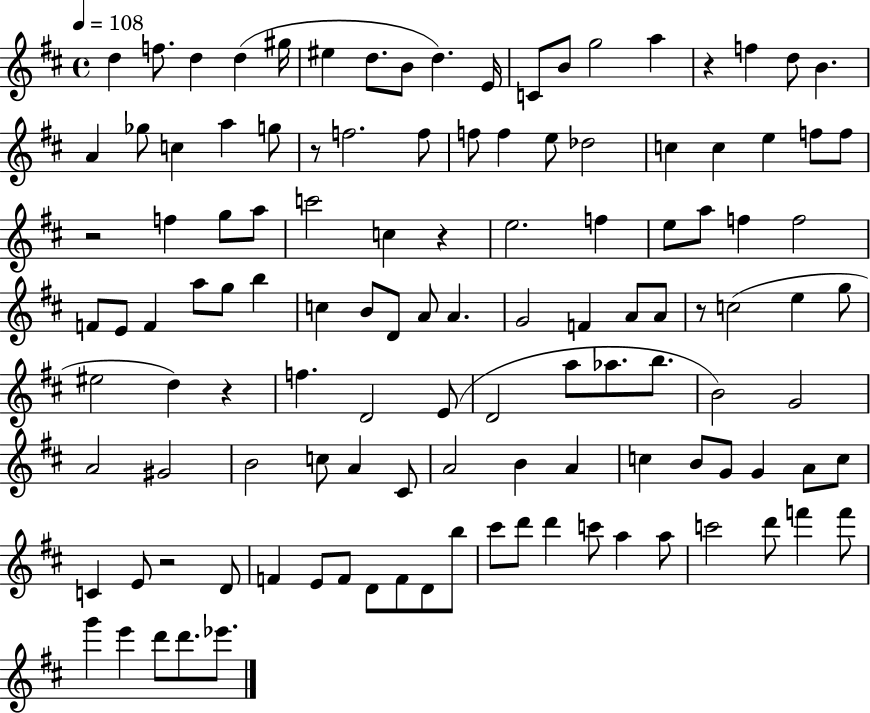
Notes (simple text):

D5/q F5/e. D5/q D5/q G#5/s E#5/q D5/e. B4/e D5/q. E4/s C4/e B4/e G5/h A5/q R/q F5/q D5/e B4/q. A4/q Gb5/e C5/q A5/q G5/e R/e F5/h. F5/e F5/e F5/q E5/e Db5/h C5/q C5/q E5/q F5/e F5/e R/h F5/q G5/e A5/e C6/h C5/q R/q E5/h. F5/q E5/e A5/e F5/q F5/h F4/e E4/e F4/q A5/e G5/e B5/q C5/q B4/e D4/e A4/e A4/q. G4/h F4/q A4/e A4/e R/e C5/h E5/q G5/e E#5/h D5/q R/q F5/q. D4/h E4/e D4/h A5/e Ab5/e. B5/e. B4/h G4/h A4/h G#4/h B4/h C5/e A4/q C#4/e A4/h B4/q A4/q C5/q B4/e G4/e G4/q A4/e C5/e C4/q E4/e R/h D4/e F4/q E4/e F4/e D4/e F4/e D4/e B5/e C#6/e D6/e D6/q C6/e A5/q A5/e C6/h D6/e F6/q F6/e G6/q E6/q D6/e D6/e. Eb6/e.